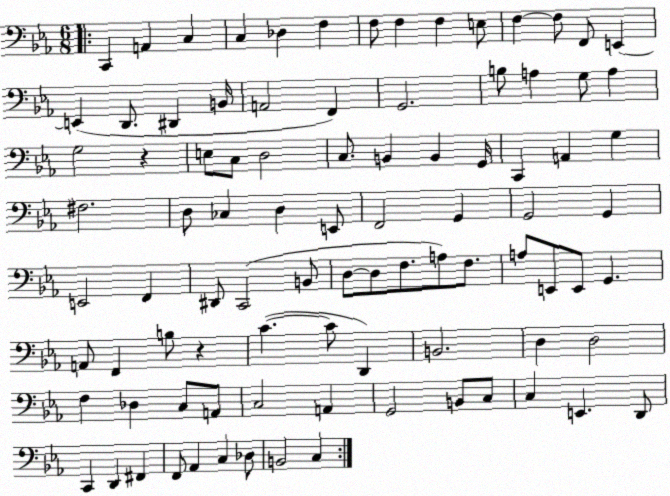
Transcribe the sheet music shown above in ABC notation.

X:1
T:
M:6/8
L:1/8
K:Eb clef=bass
|: C,,2 =A,,2 C,2 | C,2 _D,2 F,2 | F, F,2 F,2 =E, | F,2- F, F,, =E,,2- |
(=E,,2 D,,3/2 ^D,,2 =B,,/2 | =A,,4 F,,2) | G,,6 | =B, =A,2 G, =A,2 |
G,4 z2 | =E, C, D,4 | C,3/2 =B,,2 =B,,2 G,,/2 | C,,2 =A,,2 G,2 |
^F,6 | D, _C,2 D,2 =E,, | F,,4 G,,2 | G,,4 G,,2 |
=E,,4 F,,2 | ^D,, (C,,4 =B,, | D,- D, F,3/2 =A,) F,3/2 | =A, =E,, =E,, G,,3 |
=A,, F,,2 =B, z2 | (C3- C D,,2) | =B,,6 | D,2 D,4 |
F,2 _D,2 C, =A,, | C,4 =A,,2 | G,,4 =B,, C, | C,2 =E,,3 D,, |
C,,2 D,,2 ^F,,2 | F,, A,,2 C,2 _D, | =B,,4 C,2 :|